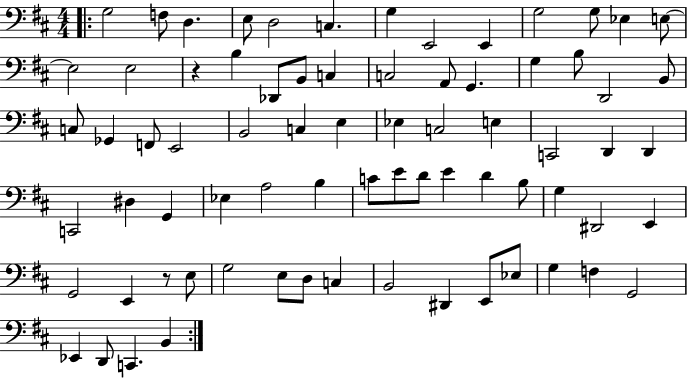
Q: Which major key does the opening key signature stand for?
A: D major